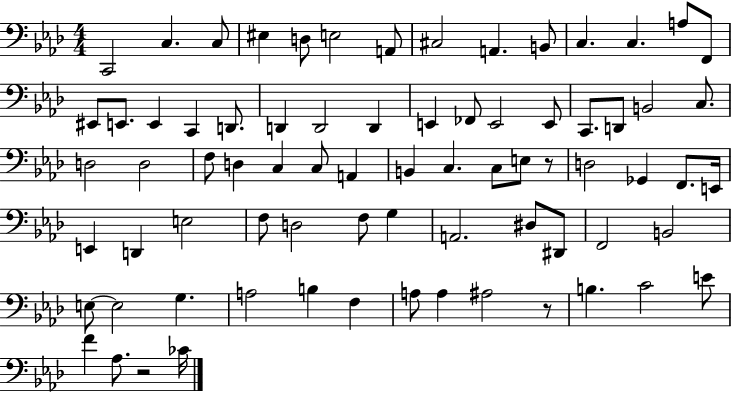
C2/h C3/q. C3/e E#3/q D3/e E3/h A2/e C#3/h A2/q. B2/e C3/q. C3/q. A3/e F2/e E#2/e E2/e. E2/q C2/q D2/e. D2/q D2/h D2/q E2/q Fb2/e E2/h E2/e C2/e. D2/e B2/h C3/e. D3/h D3/h F3/e D3/q C3/q C3/e A2/q B2/q C3/q. C3/e E3/e R/e D3/h Gb2/q F2/e. E2/s E2/q D2/q E3/h F3/e D3/h F3/e G3/q A2/h. D#3/e D#2/e F2/h B2/h E3/e E3/h G3/q. A3/h B3/q F3/q A3/e A3/q A#3/h R/e B3/q. C4/h E4/e F4/q Ab3/e. R/h Cb4/s